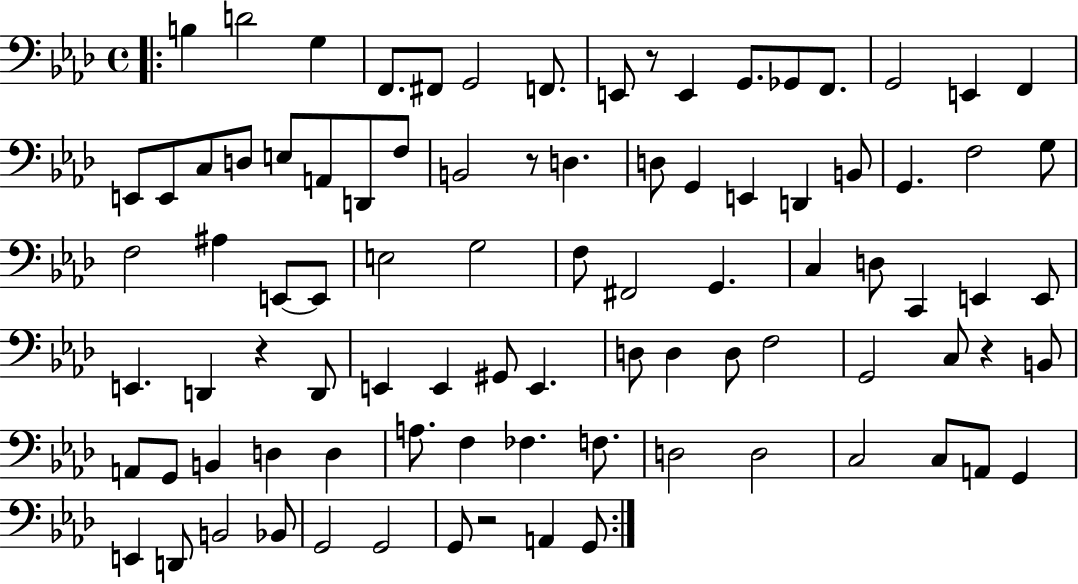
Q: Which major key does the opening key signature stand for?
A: Ab major